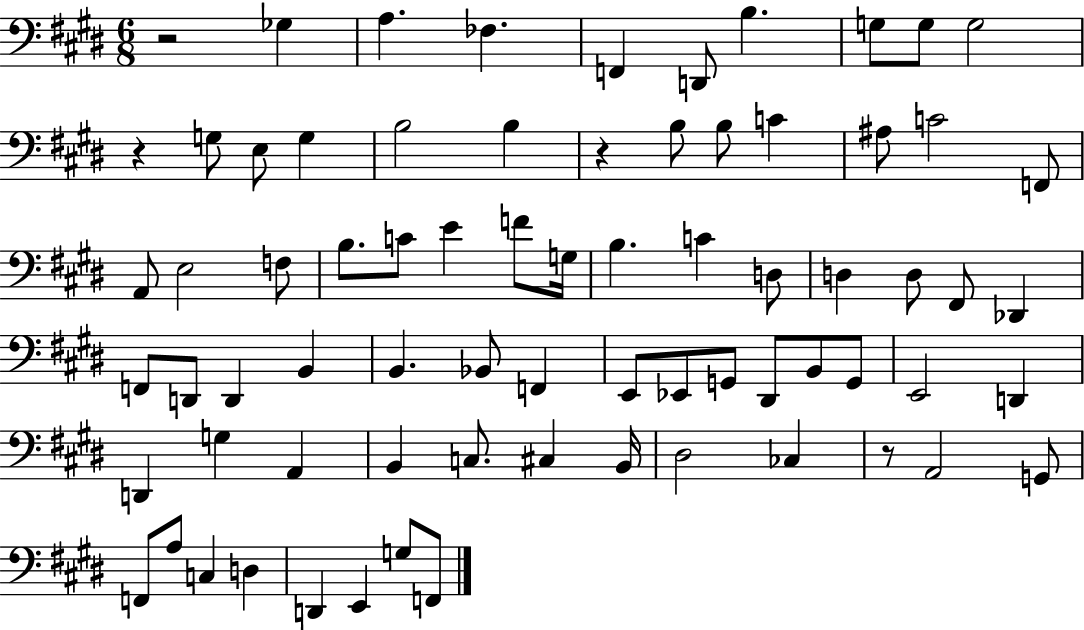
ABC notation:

X:1
T:
M:6/8
L:1/8
K:E clef=bass
z4 _G,2 | A,3 _F,3 | =F,,2 =D,, B,3 | =G, =G, =G,4 |
z2 =G, E, =G,2 | B,4 B,2 | z2 B, B, =C2 | ^A, =C4 =F,, |
A,, E,4 =F, | B,3/2 =C E2 =F =G,/2 | B,3 =C2 =D, | =D,2 =D, F,, _D,,2 |
=F,, =D,, =D,,2 B,,2 | B,,3 _B,, =F,,2 | E,, _E,, =G,, D,, B,, =G,, | E,,4 =D,,2 |
=D,,2 =G,2 A,,2 | B,,2 =C,3/2 ^C,2 B,,/2 | D,4 _C,2 | z A,,4 =G,, |
=F,, A, =C,2 =D,2 | =D,,2 E,,2 =G, =F,, |]